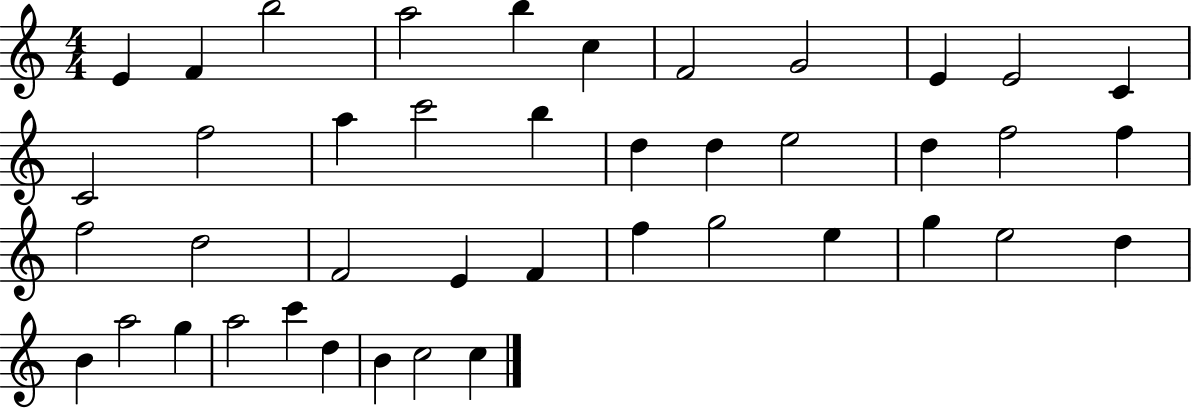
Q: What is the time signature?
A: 4/4